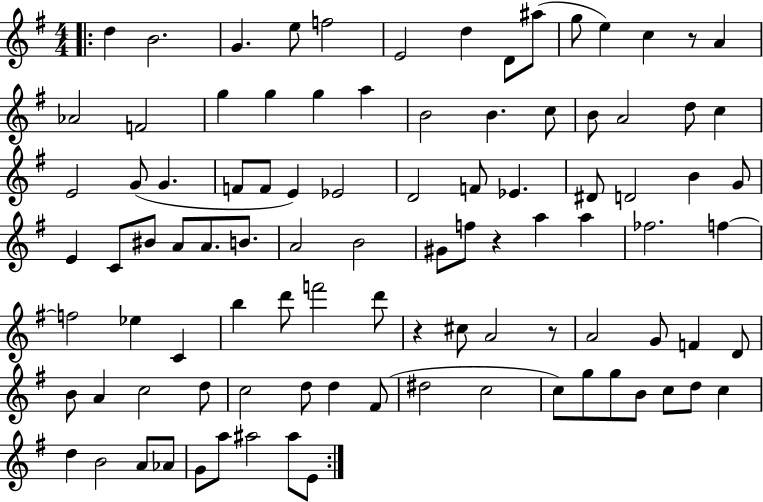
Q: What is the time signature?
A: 4/4